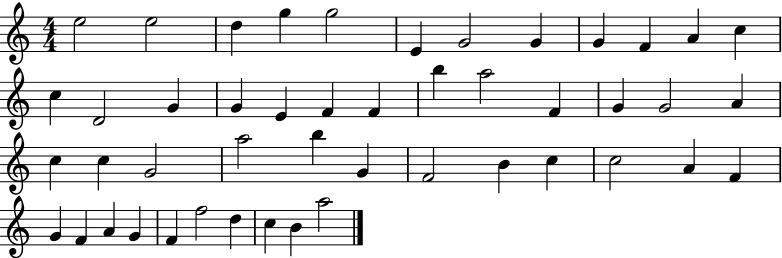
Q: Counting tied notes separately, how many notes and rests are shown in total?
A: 47